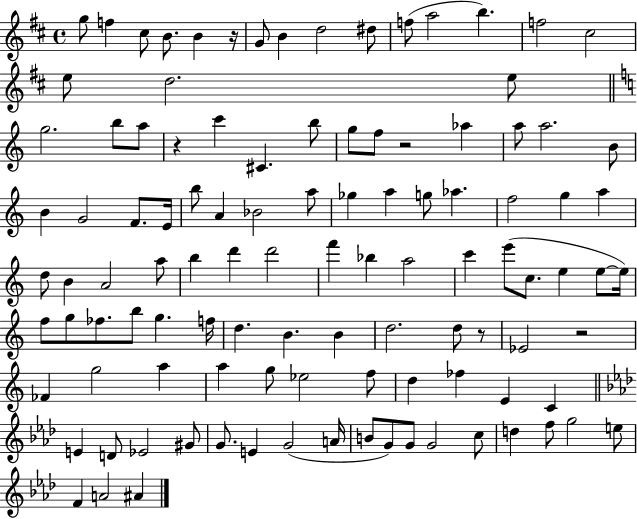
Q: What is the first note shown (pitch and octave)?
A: G5